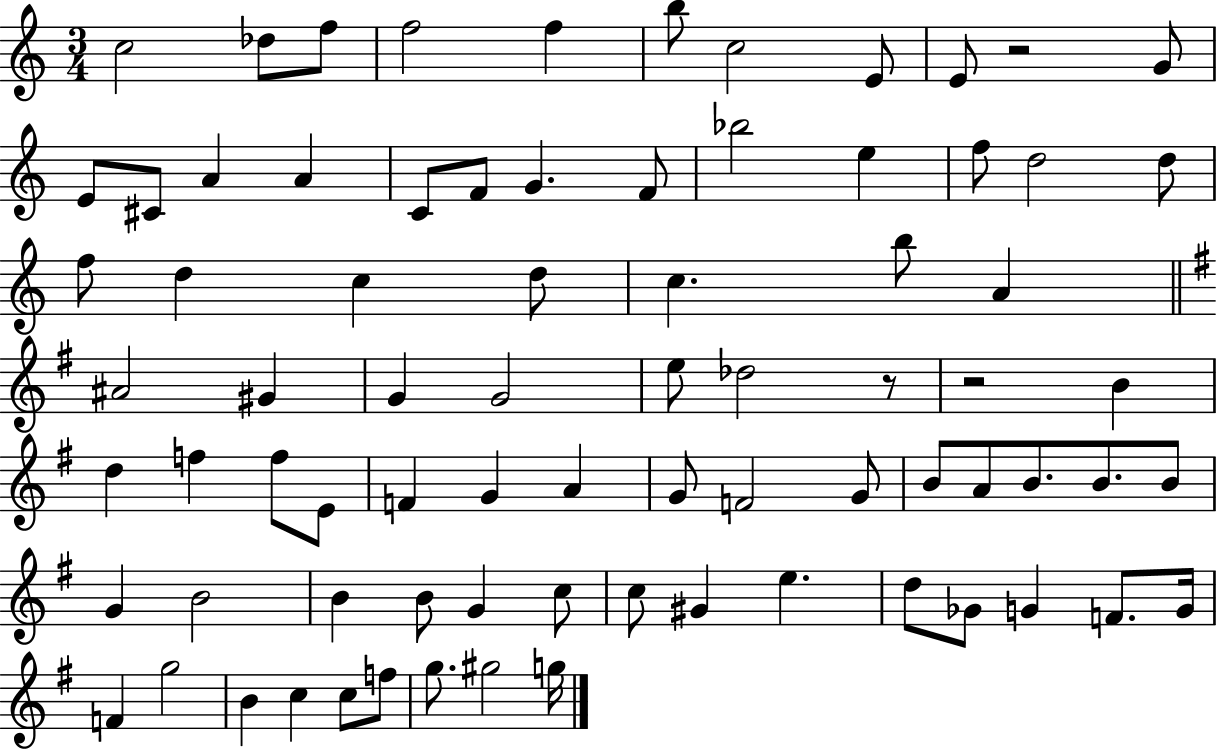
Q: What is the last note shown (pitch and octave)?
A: G5